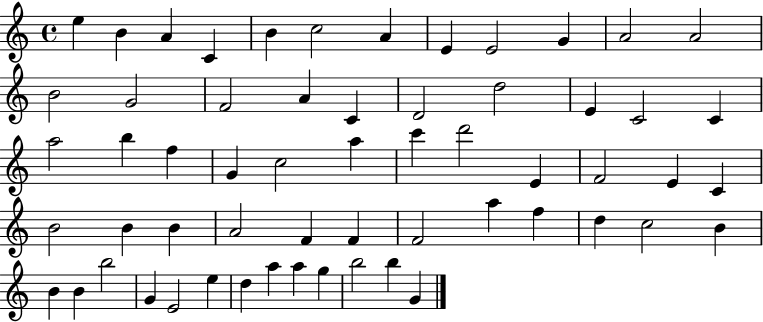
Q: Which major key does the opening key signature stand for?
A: C major